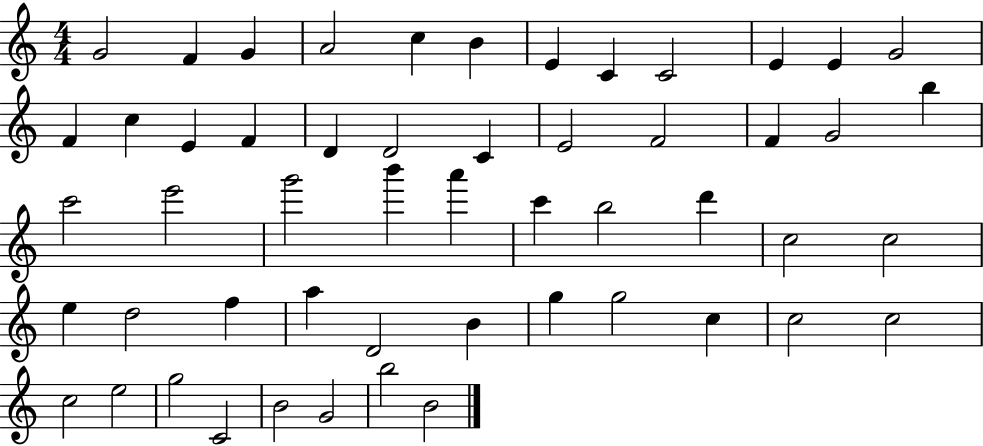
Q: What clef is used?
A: treble